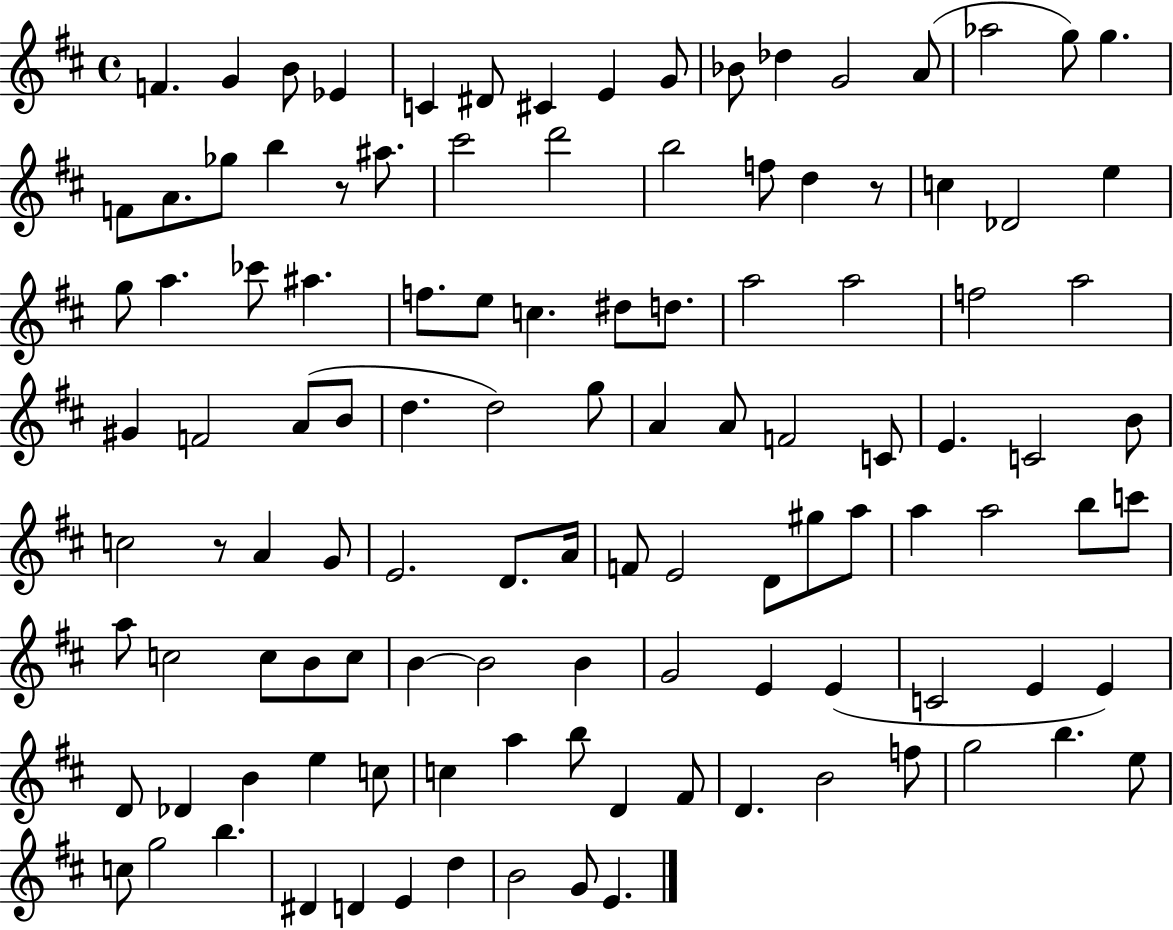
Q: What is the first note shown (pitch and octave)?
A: F4